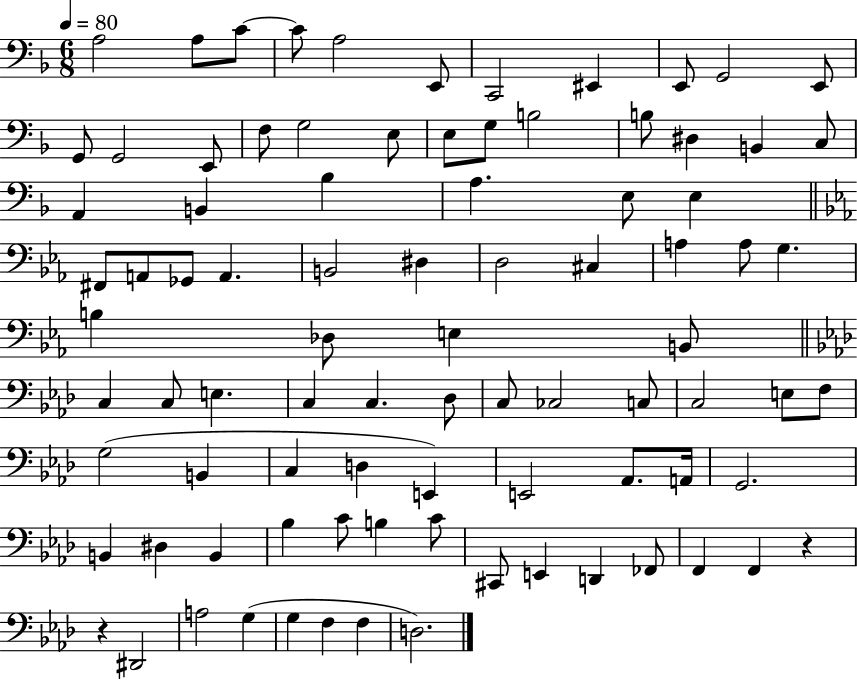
X:1
T:
M:6/8
L:1/8
Q:1/4=80
K:F clef=bass
A,4 A, C- | C A,4 E,, | C,,4 ^E,,2 | E,, G,,4 E,, |
G,, G,,4 E,, | F, G,4 E, | E, G, =B,4 | =B, ^D,2 =B,,2 C, |
A,,2 =B,,2 _B,2 | A,3 E, E,2 ||
K:Eb clef=bass
^F,, =A,, _G,, =A,,3 | =B,,4 ^D,2 | D,4 ^C,2 | =A,2 =A, G,3 |
=B,2 _D, =E,2 =B,, ||
K:Fm clef=bass
C,2 C, =E,3 | C,2 C,3 D, | C, _C,4 =C, | C,4 =E, F, |
(G,4 =B,,2 | C,2 =D,2 =E,,2) | =E,,4 A,,3/2 =A,,/2 | G,,6 |
=B,,2 ^D,2 =B,,2 | B,2 C =B,2 C | ^C,, =E,,2 =D,,2 _F,, | F,,2 F,,2 z2 |
z2 ^D,,4 | =A,4 (G,2 | G,2 F,2 F,2 | =D,6) |]